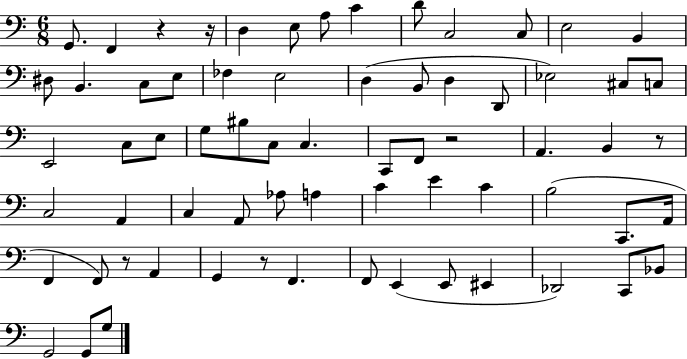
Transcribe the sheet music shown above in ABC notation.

X:1
T:
M:6/8
L:1/8
K:C clef=bass
G,,3/2 F,,2 z2 z/2 | D,2 E, A, C2 | D C,4 C, | E,4 B,,2 |
^D, B,,3 C, E, | _F,2 E,4 | (D,2 B,, D,2 D,, | _E,4) ^C, =C, |
E,,4 C, E, | G, ^B, C, C,3 | C,, F,, z4 | A,,3 B,,2 z |
C,4 A,,2 | C,2 A,, _A, =A,2 | C2 E2 C2 | (B,4 C,,3/2 A,,/2 |
F,,2 F,,) z A,,2 | G,,2 z F,,3 | F,, (E,,2 E,, ^E,,2 | _D,,4) C,, _B,, |
G,,4 G,, G, |]